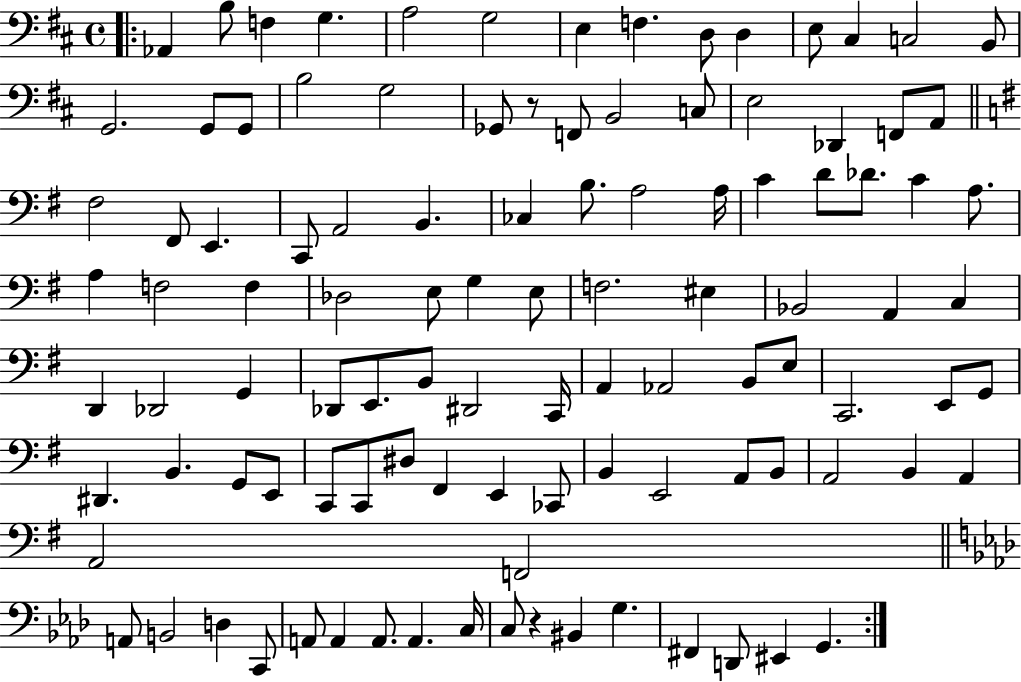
X:1
T:
M:C
L:1/8
K:D clef=bass
|: _A,,2 B, =F,2 G,3 | A,4 G,4 | E,2 =F,3 D, D,2 | E, C,2 =C,4 B,, |
G,,6 G,, G,, | B,4 G,4 | _G,, z =F,, B,,4 =C, | E,4 _D,,2 =F,, A,, ||
K:G clef=bass
F,4 F,, E,,3 | C,, A,,4 B,,3 | _C,2 B,3/2 A,4 A,/2 | C2 D _D3/2 C2 A,3/2 |
A,2 =F,4 =F,2 | _D,4 E, G,2 E, | =F,6 ^E,2 | _B,,4 A,,2 C,2 |
D,,2 _D,,4 G,,2 | _D,, E,,3/2 B,, ^D,,4 C,,/2 | A,,2 _A,,4 B,, E, | C,,6 E,, G,, |
^D,,3 B,,3 G,, E,, | C,, C,, ^D, F,,2 E,,2 _C,, | B,,2 E,,4 A,, B,, | A,,4 B,,2 A,,2 |
A,,4 =F,,4 ||
K:Fm clef=bass
=A,, =B,,4 =D,2 C,, | =A,, =A,,2 =A,,3/2 =A,,3 C,/2 | C, z2 ^B,,2 G,3 | ^F,,2 =D,, ^E,,2 G,,3 :|